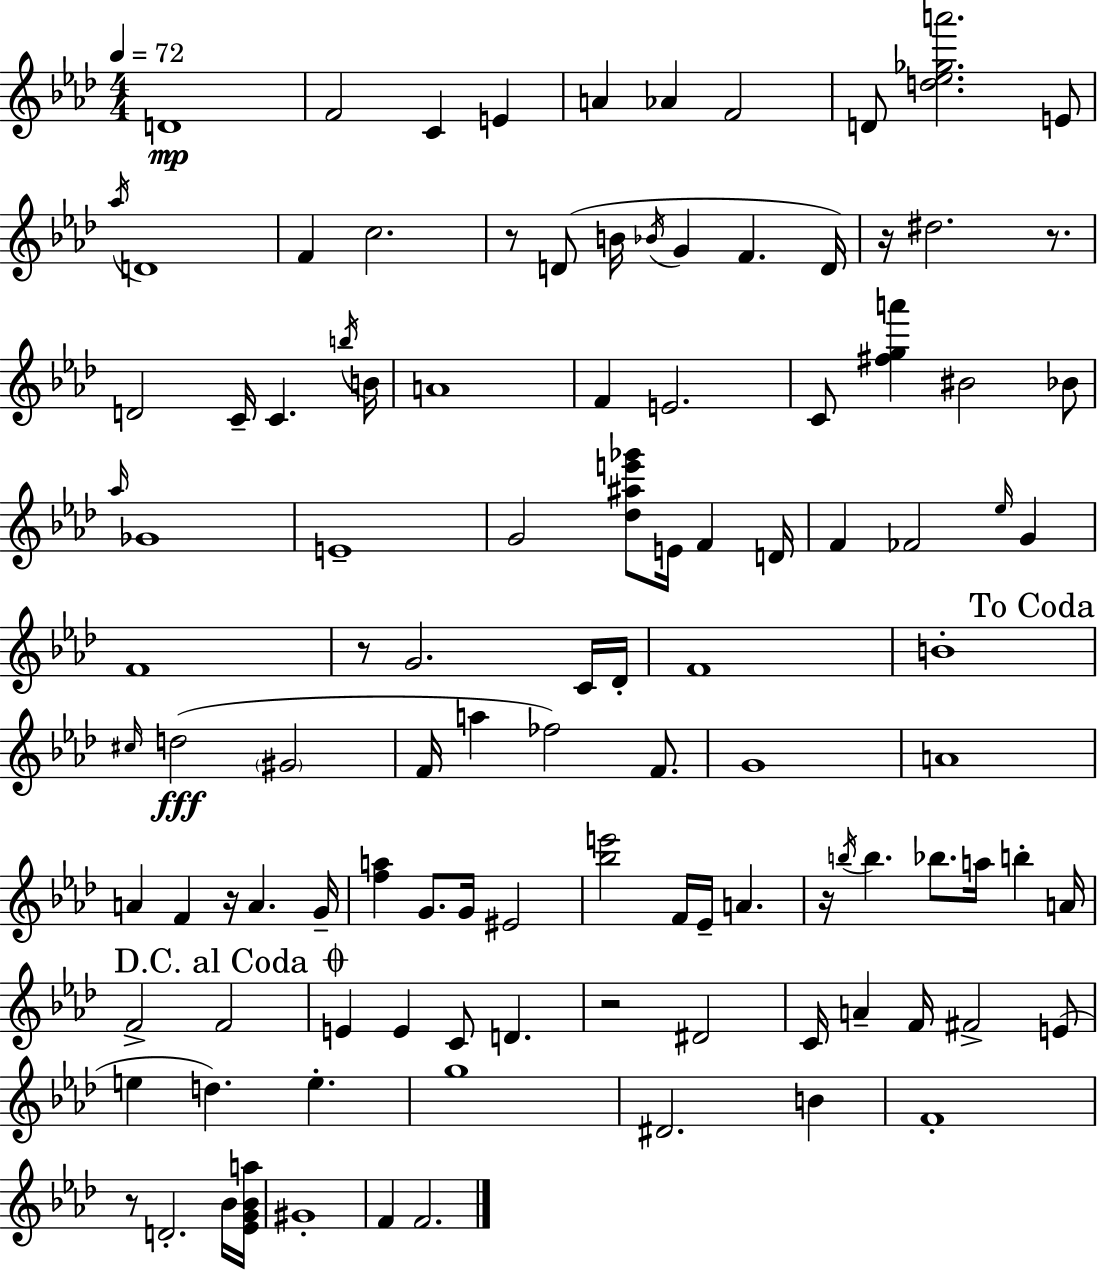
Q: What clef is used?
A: treble